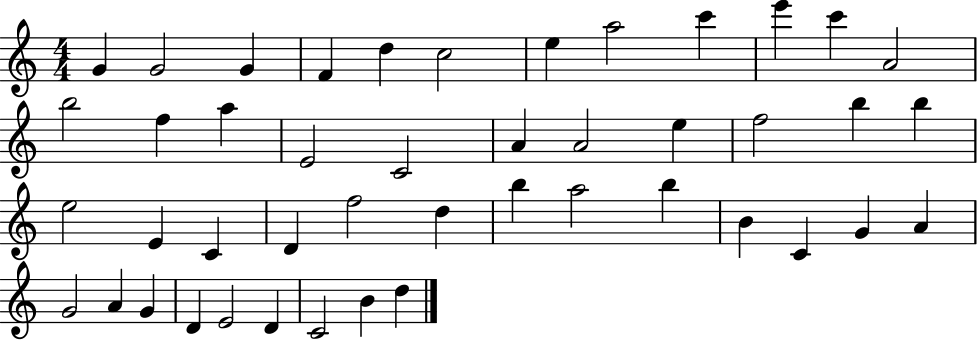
G4/q G4/h G4/q F4/q D5/q C5/h E5/q A5/h C6/q E6/q C6/q A4/h B5/h F5/q A5/q E4/h C4/h A4/q A4/h E5/q F5/h B5/q B5/q E5/h E4/q C4/q D4/q F5/h D5/q B5/q A5/h B5/q B4/q C4/q G4/q A4/q G4/h A4/q G4/q D4/q E4/h D4/q C4/h B4/q D5/q